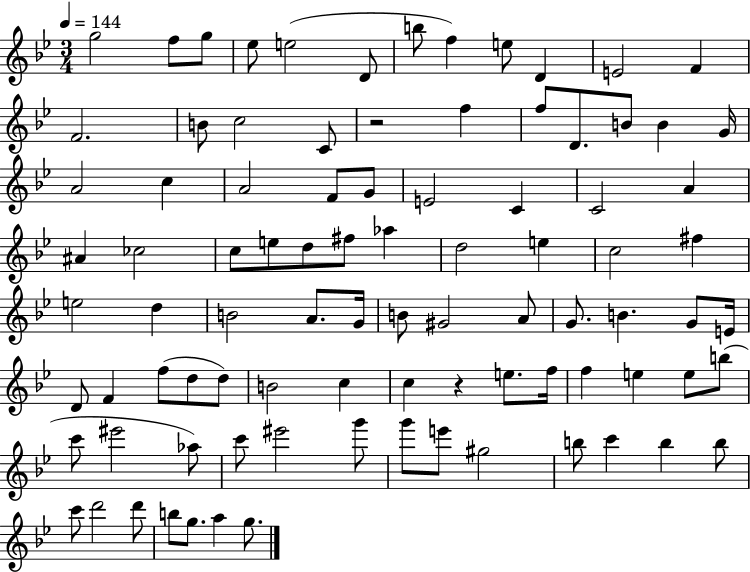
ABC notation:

X:1
T:
M:3/4
L:1/8
Q:1/4=144
K:Bb
g4 f g | e (=e4 D | =b f2) =e D2 | =E4 F2 |
F6 | =B c4 C | z4 f2 | f D3/2 =B =B2 G/2 |
A4 c2 | A4 F G | =E4 C2 | C4 A2 |
^A2 _c4 | c =e d ^f _a2 | d4 =e2 | c4 ^f2 |
=e4 d2 | =B4 A3/2 G/2 | =B ^G4 A | G3/2 =B3 G =E/2 |
D F2 (f d d) | =B4 c2 | c2 z2 =e3/2 f/2 | f2 =e2 =e (=b |
c' ^e'4 _a) | c' ^e'4 g' | g' =e' ^g4 | =b c'2 =b2 =b |
c' d'4 d' | =b g3/2 a2 g3/2 |]